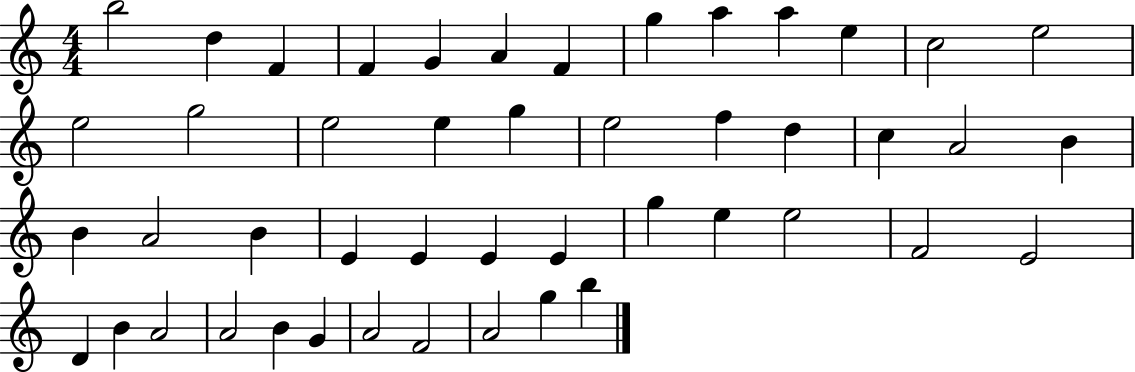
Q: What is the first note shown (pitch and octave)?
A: B5